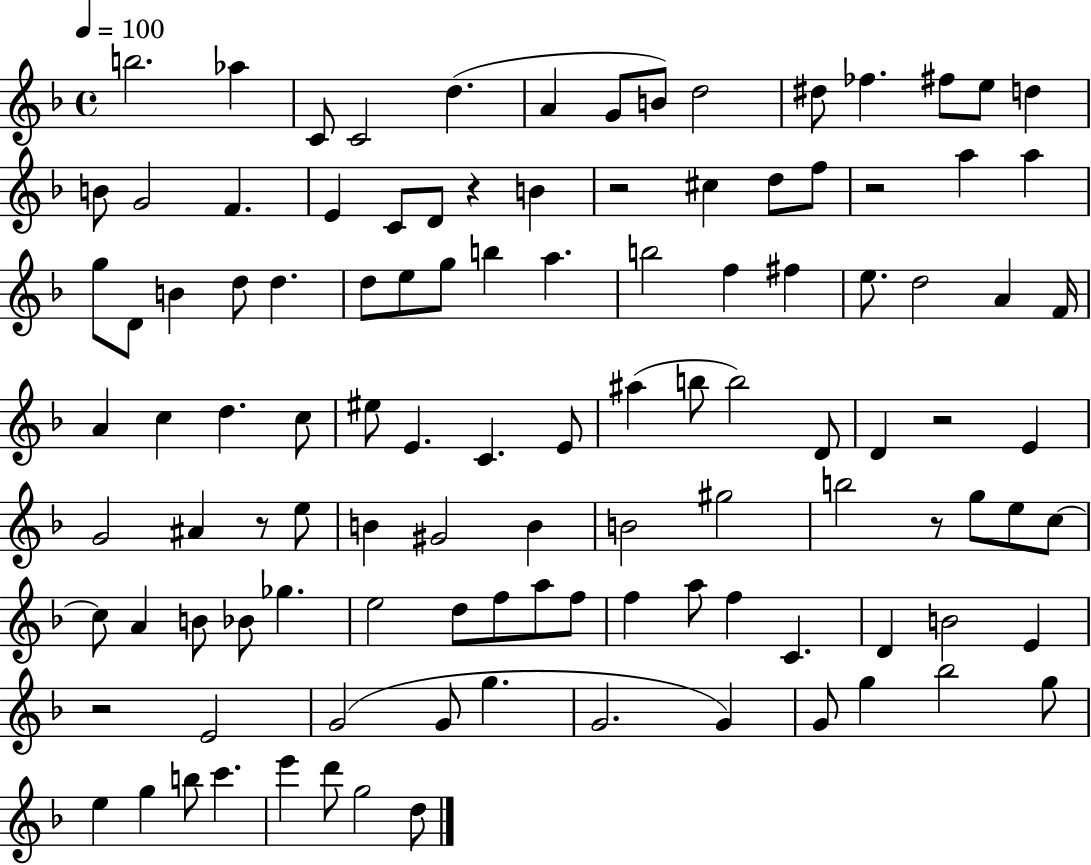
{
  \clef treble
  \time 4/4
  \defaultTimeSignature
  \key f \major
  \tempo 4 = 100
  b''2. aes''4 | c'8 c'2 d''4.( | a'4 g'8 b'8) d''2 | dis''8 fes''4. fis''8 e''8 d''4 | \break b'8 g'2 f'4. | e'4 c'8 d'8 r4 b'4 | r2 cis''4 d''8 f''8 | r2 a''4 a''4 | \break g''8 d'8 b'4 d''8 d''4. | d''8 e''8 g''8 b''4 a''4. | b''2 f''4 fis''4 | e''8. d''2 a'4 f'16 | \break a'4 c''4 d''4. c''8 | eis''8 e'4. c'4. e'8 | ais''4( b''8 b''2) d'8 | d'4 r2 e'4 | \break g'2 ais'4 r8 e''8 | b'4 gis'2 b'4 | b'2 gis''2 | b''2 r8 g''8 e''8 c''8~ | \break c''8 a'4 b'8 bes'8 ges''4. | e''2 d''8 f''8 a''8 f''8 | f''4 a''8 f''4 c'4. | d'4 b'2 e'4 | \break r2 e'2 | g'2( g'8 g''4. | g'2. g'4) | g'8 g''4 bes''2 g''8 | \break e''4 g''4 b''8 c'''4. | e'''4 d'''8 g''2 d''8 | \bar "|."
}